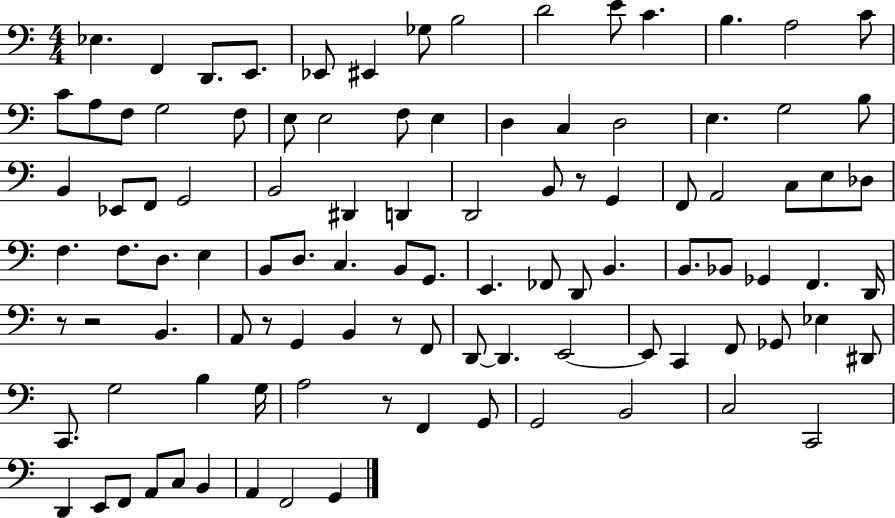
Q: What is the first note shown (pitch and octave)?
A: Eb3